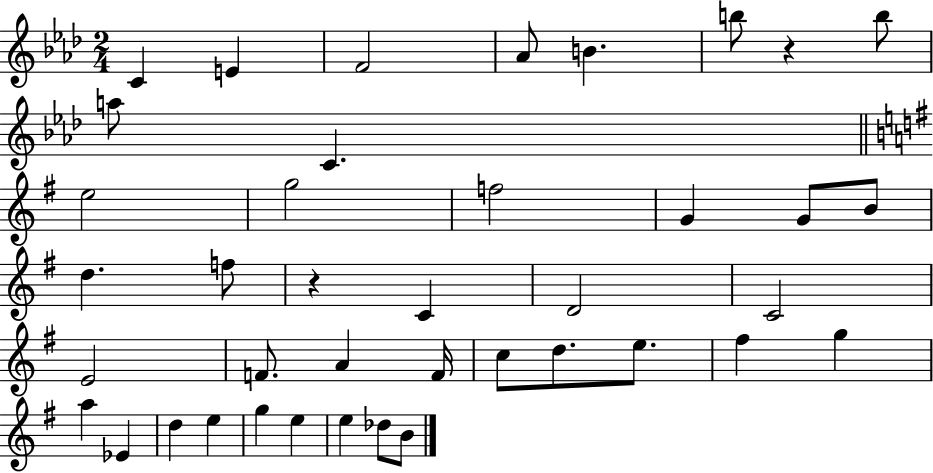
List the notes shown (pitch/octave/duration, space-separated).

C4/q E4/q F4/h Ab4/e B4/q. B5/e R/q B5/e A5/e C4/q. E5/h G5/h F5/h G4/q G4/e B4/e D5/q. F5/e R/q C4/q D4/h C4/h E4/h F4/e. A4/q F4/s C5/e D5/e. E5/e. F#5/q G5/q A5/q Eb4/q D5/q E5/q G5/q E5/q E5/q Db5/e B4/e